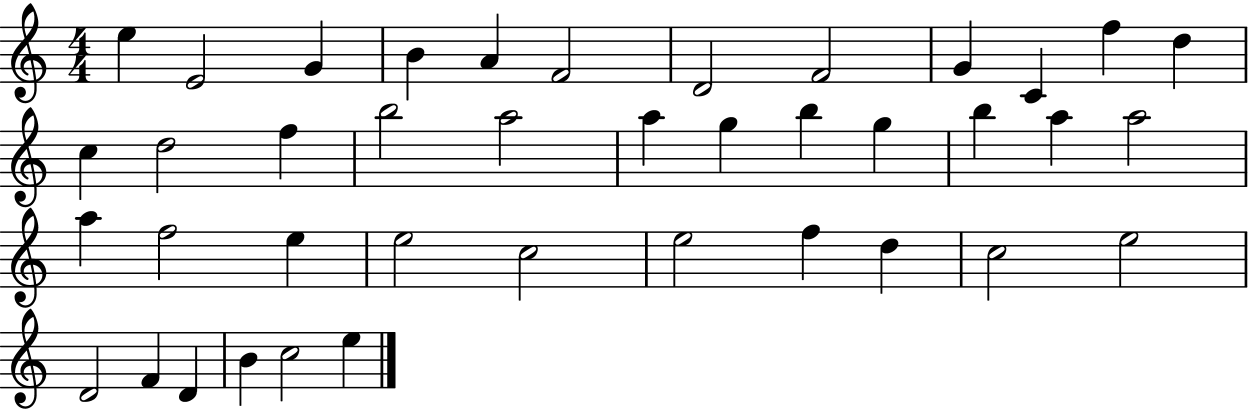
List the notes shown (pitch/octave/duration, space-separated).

E5/q E4/h G4/q B4/q A4/q F4/h D4/h F4/h G4/q C4/q F5/q D5/q C5/q D5/h F5/q B5/h A5/h A5/q G5/q B5/q G5/q B5/q A5/q A5/h A5/q F5/h E5/q E5/h C5/h E5/h F5/q D5/q C5/h E5/h D4/h F4/q D4/q B4/q C5/h E5/q